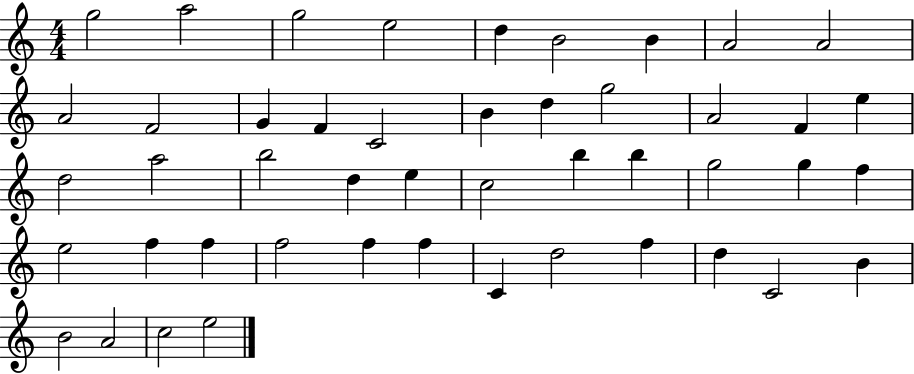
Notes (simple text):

G5/h A5/h G5/h E5/h D5/q B4/h B4/q A4/h A4/h A4/h F4/h G4/q F4/q C4/h B4/q D5/q G5/h A4/h F4/q E5/q D5/h A5/h B5/h D5/q E5/q C5/h B5/q B5/q G5/h G5/q F5/q E5/h F5/q F5/q F5/h F5/q F5/q C4/q D5/h F5/q D5/q C4/h B4/q B4/h A4/h C5/h E5/h